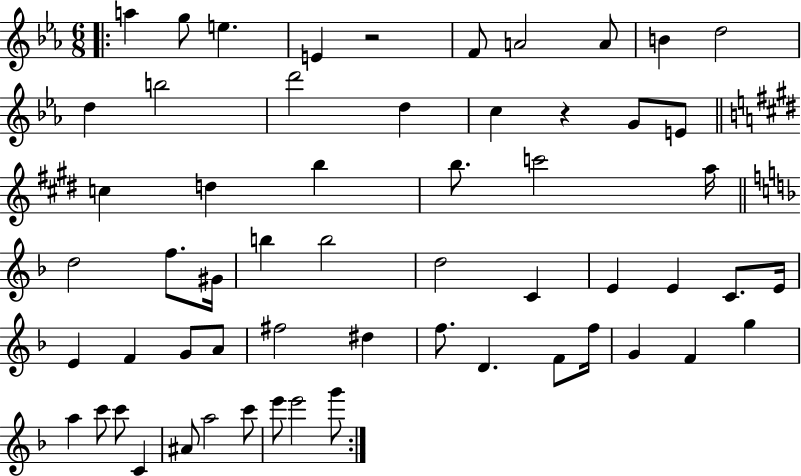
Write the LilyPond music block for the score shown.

{
  \clef treble
  \numericTimeSignature
  \time 6/8
  \key ees \major
  \repeat volta 2 { \bar ".|:" a''4 g''8 e''4. | e'4 r2 | f'8 a'2 a'8 | b'4 d''2 | \break d''4 b''2 | d'''2 d''4 | c''4 r4 g'8 e'8 | \bar "||" \break \key e \major c''4 d''4 b''4 | b''8. c'''2 a''16 | \bar "||" \break \key f \major d''2 f''8. gis'16 | b''4 b''2 | d''2 c'4 | e'4 e'4 c'8. e'16 | \break e'4 f'4 g'8 a'8 | fis''2 dis''4 | f''8. d'4. f'8 f''16 | g'4 f'4 g''4 | \break a''4 c'''8 c'''8 c'4 | ais'8 a''2 c'''8 | e'''8 e'''2 g'''8 | }
}